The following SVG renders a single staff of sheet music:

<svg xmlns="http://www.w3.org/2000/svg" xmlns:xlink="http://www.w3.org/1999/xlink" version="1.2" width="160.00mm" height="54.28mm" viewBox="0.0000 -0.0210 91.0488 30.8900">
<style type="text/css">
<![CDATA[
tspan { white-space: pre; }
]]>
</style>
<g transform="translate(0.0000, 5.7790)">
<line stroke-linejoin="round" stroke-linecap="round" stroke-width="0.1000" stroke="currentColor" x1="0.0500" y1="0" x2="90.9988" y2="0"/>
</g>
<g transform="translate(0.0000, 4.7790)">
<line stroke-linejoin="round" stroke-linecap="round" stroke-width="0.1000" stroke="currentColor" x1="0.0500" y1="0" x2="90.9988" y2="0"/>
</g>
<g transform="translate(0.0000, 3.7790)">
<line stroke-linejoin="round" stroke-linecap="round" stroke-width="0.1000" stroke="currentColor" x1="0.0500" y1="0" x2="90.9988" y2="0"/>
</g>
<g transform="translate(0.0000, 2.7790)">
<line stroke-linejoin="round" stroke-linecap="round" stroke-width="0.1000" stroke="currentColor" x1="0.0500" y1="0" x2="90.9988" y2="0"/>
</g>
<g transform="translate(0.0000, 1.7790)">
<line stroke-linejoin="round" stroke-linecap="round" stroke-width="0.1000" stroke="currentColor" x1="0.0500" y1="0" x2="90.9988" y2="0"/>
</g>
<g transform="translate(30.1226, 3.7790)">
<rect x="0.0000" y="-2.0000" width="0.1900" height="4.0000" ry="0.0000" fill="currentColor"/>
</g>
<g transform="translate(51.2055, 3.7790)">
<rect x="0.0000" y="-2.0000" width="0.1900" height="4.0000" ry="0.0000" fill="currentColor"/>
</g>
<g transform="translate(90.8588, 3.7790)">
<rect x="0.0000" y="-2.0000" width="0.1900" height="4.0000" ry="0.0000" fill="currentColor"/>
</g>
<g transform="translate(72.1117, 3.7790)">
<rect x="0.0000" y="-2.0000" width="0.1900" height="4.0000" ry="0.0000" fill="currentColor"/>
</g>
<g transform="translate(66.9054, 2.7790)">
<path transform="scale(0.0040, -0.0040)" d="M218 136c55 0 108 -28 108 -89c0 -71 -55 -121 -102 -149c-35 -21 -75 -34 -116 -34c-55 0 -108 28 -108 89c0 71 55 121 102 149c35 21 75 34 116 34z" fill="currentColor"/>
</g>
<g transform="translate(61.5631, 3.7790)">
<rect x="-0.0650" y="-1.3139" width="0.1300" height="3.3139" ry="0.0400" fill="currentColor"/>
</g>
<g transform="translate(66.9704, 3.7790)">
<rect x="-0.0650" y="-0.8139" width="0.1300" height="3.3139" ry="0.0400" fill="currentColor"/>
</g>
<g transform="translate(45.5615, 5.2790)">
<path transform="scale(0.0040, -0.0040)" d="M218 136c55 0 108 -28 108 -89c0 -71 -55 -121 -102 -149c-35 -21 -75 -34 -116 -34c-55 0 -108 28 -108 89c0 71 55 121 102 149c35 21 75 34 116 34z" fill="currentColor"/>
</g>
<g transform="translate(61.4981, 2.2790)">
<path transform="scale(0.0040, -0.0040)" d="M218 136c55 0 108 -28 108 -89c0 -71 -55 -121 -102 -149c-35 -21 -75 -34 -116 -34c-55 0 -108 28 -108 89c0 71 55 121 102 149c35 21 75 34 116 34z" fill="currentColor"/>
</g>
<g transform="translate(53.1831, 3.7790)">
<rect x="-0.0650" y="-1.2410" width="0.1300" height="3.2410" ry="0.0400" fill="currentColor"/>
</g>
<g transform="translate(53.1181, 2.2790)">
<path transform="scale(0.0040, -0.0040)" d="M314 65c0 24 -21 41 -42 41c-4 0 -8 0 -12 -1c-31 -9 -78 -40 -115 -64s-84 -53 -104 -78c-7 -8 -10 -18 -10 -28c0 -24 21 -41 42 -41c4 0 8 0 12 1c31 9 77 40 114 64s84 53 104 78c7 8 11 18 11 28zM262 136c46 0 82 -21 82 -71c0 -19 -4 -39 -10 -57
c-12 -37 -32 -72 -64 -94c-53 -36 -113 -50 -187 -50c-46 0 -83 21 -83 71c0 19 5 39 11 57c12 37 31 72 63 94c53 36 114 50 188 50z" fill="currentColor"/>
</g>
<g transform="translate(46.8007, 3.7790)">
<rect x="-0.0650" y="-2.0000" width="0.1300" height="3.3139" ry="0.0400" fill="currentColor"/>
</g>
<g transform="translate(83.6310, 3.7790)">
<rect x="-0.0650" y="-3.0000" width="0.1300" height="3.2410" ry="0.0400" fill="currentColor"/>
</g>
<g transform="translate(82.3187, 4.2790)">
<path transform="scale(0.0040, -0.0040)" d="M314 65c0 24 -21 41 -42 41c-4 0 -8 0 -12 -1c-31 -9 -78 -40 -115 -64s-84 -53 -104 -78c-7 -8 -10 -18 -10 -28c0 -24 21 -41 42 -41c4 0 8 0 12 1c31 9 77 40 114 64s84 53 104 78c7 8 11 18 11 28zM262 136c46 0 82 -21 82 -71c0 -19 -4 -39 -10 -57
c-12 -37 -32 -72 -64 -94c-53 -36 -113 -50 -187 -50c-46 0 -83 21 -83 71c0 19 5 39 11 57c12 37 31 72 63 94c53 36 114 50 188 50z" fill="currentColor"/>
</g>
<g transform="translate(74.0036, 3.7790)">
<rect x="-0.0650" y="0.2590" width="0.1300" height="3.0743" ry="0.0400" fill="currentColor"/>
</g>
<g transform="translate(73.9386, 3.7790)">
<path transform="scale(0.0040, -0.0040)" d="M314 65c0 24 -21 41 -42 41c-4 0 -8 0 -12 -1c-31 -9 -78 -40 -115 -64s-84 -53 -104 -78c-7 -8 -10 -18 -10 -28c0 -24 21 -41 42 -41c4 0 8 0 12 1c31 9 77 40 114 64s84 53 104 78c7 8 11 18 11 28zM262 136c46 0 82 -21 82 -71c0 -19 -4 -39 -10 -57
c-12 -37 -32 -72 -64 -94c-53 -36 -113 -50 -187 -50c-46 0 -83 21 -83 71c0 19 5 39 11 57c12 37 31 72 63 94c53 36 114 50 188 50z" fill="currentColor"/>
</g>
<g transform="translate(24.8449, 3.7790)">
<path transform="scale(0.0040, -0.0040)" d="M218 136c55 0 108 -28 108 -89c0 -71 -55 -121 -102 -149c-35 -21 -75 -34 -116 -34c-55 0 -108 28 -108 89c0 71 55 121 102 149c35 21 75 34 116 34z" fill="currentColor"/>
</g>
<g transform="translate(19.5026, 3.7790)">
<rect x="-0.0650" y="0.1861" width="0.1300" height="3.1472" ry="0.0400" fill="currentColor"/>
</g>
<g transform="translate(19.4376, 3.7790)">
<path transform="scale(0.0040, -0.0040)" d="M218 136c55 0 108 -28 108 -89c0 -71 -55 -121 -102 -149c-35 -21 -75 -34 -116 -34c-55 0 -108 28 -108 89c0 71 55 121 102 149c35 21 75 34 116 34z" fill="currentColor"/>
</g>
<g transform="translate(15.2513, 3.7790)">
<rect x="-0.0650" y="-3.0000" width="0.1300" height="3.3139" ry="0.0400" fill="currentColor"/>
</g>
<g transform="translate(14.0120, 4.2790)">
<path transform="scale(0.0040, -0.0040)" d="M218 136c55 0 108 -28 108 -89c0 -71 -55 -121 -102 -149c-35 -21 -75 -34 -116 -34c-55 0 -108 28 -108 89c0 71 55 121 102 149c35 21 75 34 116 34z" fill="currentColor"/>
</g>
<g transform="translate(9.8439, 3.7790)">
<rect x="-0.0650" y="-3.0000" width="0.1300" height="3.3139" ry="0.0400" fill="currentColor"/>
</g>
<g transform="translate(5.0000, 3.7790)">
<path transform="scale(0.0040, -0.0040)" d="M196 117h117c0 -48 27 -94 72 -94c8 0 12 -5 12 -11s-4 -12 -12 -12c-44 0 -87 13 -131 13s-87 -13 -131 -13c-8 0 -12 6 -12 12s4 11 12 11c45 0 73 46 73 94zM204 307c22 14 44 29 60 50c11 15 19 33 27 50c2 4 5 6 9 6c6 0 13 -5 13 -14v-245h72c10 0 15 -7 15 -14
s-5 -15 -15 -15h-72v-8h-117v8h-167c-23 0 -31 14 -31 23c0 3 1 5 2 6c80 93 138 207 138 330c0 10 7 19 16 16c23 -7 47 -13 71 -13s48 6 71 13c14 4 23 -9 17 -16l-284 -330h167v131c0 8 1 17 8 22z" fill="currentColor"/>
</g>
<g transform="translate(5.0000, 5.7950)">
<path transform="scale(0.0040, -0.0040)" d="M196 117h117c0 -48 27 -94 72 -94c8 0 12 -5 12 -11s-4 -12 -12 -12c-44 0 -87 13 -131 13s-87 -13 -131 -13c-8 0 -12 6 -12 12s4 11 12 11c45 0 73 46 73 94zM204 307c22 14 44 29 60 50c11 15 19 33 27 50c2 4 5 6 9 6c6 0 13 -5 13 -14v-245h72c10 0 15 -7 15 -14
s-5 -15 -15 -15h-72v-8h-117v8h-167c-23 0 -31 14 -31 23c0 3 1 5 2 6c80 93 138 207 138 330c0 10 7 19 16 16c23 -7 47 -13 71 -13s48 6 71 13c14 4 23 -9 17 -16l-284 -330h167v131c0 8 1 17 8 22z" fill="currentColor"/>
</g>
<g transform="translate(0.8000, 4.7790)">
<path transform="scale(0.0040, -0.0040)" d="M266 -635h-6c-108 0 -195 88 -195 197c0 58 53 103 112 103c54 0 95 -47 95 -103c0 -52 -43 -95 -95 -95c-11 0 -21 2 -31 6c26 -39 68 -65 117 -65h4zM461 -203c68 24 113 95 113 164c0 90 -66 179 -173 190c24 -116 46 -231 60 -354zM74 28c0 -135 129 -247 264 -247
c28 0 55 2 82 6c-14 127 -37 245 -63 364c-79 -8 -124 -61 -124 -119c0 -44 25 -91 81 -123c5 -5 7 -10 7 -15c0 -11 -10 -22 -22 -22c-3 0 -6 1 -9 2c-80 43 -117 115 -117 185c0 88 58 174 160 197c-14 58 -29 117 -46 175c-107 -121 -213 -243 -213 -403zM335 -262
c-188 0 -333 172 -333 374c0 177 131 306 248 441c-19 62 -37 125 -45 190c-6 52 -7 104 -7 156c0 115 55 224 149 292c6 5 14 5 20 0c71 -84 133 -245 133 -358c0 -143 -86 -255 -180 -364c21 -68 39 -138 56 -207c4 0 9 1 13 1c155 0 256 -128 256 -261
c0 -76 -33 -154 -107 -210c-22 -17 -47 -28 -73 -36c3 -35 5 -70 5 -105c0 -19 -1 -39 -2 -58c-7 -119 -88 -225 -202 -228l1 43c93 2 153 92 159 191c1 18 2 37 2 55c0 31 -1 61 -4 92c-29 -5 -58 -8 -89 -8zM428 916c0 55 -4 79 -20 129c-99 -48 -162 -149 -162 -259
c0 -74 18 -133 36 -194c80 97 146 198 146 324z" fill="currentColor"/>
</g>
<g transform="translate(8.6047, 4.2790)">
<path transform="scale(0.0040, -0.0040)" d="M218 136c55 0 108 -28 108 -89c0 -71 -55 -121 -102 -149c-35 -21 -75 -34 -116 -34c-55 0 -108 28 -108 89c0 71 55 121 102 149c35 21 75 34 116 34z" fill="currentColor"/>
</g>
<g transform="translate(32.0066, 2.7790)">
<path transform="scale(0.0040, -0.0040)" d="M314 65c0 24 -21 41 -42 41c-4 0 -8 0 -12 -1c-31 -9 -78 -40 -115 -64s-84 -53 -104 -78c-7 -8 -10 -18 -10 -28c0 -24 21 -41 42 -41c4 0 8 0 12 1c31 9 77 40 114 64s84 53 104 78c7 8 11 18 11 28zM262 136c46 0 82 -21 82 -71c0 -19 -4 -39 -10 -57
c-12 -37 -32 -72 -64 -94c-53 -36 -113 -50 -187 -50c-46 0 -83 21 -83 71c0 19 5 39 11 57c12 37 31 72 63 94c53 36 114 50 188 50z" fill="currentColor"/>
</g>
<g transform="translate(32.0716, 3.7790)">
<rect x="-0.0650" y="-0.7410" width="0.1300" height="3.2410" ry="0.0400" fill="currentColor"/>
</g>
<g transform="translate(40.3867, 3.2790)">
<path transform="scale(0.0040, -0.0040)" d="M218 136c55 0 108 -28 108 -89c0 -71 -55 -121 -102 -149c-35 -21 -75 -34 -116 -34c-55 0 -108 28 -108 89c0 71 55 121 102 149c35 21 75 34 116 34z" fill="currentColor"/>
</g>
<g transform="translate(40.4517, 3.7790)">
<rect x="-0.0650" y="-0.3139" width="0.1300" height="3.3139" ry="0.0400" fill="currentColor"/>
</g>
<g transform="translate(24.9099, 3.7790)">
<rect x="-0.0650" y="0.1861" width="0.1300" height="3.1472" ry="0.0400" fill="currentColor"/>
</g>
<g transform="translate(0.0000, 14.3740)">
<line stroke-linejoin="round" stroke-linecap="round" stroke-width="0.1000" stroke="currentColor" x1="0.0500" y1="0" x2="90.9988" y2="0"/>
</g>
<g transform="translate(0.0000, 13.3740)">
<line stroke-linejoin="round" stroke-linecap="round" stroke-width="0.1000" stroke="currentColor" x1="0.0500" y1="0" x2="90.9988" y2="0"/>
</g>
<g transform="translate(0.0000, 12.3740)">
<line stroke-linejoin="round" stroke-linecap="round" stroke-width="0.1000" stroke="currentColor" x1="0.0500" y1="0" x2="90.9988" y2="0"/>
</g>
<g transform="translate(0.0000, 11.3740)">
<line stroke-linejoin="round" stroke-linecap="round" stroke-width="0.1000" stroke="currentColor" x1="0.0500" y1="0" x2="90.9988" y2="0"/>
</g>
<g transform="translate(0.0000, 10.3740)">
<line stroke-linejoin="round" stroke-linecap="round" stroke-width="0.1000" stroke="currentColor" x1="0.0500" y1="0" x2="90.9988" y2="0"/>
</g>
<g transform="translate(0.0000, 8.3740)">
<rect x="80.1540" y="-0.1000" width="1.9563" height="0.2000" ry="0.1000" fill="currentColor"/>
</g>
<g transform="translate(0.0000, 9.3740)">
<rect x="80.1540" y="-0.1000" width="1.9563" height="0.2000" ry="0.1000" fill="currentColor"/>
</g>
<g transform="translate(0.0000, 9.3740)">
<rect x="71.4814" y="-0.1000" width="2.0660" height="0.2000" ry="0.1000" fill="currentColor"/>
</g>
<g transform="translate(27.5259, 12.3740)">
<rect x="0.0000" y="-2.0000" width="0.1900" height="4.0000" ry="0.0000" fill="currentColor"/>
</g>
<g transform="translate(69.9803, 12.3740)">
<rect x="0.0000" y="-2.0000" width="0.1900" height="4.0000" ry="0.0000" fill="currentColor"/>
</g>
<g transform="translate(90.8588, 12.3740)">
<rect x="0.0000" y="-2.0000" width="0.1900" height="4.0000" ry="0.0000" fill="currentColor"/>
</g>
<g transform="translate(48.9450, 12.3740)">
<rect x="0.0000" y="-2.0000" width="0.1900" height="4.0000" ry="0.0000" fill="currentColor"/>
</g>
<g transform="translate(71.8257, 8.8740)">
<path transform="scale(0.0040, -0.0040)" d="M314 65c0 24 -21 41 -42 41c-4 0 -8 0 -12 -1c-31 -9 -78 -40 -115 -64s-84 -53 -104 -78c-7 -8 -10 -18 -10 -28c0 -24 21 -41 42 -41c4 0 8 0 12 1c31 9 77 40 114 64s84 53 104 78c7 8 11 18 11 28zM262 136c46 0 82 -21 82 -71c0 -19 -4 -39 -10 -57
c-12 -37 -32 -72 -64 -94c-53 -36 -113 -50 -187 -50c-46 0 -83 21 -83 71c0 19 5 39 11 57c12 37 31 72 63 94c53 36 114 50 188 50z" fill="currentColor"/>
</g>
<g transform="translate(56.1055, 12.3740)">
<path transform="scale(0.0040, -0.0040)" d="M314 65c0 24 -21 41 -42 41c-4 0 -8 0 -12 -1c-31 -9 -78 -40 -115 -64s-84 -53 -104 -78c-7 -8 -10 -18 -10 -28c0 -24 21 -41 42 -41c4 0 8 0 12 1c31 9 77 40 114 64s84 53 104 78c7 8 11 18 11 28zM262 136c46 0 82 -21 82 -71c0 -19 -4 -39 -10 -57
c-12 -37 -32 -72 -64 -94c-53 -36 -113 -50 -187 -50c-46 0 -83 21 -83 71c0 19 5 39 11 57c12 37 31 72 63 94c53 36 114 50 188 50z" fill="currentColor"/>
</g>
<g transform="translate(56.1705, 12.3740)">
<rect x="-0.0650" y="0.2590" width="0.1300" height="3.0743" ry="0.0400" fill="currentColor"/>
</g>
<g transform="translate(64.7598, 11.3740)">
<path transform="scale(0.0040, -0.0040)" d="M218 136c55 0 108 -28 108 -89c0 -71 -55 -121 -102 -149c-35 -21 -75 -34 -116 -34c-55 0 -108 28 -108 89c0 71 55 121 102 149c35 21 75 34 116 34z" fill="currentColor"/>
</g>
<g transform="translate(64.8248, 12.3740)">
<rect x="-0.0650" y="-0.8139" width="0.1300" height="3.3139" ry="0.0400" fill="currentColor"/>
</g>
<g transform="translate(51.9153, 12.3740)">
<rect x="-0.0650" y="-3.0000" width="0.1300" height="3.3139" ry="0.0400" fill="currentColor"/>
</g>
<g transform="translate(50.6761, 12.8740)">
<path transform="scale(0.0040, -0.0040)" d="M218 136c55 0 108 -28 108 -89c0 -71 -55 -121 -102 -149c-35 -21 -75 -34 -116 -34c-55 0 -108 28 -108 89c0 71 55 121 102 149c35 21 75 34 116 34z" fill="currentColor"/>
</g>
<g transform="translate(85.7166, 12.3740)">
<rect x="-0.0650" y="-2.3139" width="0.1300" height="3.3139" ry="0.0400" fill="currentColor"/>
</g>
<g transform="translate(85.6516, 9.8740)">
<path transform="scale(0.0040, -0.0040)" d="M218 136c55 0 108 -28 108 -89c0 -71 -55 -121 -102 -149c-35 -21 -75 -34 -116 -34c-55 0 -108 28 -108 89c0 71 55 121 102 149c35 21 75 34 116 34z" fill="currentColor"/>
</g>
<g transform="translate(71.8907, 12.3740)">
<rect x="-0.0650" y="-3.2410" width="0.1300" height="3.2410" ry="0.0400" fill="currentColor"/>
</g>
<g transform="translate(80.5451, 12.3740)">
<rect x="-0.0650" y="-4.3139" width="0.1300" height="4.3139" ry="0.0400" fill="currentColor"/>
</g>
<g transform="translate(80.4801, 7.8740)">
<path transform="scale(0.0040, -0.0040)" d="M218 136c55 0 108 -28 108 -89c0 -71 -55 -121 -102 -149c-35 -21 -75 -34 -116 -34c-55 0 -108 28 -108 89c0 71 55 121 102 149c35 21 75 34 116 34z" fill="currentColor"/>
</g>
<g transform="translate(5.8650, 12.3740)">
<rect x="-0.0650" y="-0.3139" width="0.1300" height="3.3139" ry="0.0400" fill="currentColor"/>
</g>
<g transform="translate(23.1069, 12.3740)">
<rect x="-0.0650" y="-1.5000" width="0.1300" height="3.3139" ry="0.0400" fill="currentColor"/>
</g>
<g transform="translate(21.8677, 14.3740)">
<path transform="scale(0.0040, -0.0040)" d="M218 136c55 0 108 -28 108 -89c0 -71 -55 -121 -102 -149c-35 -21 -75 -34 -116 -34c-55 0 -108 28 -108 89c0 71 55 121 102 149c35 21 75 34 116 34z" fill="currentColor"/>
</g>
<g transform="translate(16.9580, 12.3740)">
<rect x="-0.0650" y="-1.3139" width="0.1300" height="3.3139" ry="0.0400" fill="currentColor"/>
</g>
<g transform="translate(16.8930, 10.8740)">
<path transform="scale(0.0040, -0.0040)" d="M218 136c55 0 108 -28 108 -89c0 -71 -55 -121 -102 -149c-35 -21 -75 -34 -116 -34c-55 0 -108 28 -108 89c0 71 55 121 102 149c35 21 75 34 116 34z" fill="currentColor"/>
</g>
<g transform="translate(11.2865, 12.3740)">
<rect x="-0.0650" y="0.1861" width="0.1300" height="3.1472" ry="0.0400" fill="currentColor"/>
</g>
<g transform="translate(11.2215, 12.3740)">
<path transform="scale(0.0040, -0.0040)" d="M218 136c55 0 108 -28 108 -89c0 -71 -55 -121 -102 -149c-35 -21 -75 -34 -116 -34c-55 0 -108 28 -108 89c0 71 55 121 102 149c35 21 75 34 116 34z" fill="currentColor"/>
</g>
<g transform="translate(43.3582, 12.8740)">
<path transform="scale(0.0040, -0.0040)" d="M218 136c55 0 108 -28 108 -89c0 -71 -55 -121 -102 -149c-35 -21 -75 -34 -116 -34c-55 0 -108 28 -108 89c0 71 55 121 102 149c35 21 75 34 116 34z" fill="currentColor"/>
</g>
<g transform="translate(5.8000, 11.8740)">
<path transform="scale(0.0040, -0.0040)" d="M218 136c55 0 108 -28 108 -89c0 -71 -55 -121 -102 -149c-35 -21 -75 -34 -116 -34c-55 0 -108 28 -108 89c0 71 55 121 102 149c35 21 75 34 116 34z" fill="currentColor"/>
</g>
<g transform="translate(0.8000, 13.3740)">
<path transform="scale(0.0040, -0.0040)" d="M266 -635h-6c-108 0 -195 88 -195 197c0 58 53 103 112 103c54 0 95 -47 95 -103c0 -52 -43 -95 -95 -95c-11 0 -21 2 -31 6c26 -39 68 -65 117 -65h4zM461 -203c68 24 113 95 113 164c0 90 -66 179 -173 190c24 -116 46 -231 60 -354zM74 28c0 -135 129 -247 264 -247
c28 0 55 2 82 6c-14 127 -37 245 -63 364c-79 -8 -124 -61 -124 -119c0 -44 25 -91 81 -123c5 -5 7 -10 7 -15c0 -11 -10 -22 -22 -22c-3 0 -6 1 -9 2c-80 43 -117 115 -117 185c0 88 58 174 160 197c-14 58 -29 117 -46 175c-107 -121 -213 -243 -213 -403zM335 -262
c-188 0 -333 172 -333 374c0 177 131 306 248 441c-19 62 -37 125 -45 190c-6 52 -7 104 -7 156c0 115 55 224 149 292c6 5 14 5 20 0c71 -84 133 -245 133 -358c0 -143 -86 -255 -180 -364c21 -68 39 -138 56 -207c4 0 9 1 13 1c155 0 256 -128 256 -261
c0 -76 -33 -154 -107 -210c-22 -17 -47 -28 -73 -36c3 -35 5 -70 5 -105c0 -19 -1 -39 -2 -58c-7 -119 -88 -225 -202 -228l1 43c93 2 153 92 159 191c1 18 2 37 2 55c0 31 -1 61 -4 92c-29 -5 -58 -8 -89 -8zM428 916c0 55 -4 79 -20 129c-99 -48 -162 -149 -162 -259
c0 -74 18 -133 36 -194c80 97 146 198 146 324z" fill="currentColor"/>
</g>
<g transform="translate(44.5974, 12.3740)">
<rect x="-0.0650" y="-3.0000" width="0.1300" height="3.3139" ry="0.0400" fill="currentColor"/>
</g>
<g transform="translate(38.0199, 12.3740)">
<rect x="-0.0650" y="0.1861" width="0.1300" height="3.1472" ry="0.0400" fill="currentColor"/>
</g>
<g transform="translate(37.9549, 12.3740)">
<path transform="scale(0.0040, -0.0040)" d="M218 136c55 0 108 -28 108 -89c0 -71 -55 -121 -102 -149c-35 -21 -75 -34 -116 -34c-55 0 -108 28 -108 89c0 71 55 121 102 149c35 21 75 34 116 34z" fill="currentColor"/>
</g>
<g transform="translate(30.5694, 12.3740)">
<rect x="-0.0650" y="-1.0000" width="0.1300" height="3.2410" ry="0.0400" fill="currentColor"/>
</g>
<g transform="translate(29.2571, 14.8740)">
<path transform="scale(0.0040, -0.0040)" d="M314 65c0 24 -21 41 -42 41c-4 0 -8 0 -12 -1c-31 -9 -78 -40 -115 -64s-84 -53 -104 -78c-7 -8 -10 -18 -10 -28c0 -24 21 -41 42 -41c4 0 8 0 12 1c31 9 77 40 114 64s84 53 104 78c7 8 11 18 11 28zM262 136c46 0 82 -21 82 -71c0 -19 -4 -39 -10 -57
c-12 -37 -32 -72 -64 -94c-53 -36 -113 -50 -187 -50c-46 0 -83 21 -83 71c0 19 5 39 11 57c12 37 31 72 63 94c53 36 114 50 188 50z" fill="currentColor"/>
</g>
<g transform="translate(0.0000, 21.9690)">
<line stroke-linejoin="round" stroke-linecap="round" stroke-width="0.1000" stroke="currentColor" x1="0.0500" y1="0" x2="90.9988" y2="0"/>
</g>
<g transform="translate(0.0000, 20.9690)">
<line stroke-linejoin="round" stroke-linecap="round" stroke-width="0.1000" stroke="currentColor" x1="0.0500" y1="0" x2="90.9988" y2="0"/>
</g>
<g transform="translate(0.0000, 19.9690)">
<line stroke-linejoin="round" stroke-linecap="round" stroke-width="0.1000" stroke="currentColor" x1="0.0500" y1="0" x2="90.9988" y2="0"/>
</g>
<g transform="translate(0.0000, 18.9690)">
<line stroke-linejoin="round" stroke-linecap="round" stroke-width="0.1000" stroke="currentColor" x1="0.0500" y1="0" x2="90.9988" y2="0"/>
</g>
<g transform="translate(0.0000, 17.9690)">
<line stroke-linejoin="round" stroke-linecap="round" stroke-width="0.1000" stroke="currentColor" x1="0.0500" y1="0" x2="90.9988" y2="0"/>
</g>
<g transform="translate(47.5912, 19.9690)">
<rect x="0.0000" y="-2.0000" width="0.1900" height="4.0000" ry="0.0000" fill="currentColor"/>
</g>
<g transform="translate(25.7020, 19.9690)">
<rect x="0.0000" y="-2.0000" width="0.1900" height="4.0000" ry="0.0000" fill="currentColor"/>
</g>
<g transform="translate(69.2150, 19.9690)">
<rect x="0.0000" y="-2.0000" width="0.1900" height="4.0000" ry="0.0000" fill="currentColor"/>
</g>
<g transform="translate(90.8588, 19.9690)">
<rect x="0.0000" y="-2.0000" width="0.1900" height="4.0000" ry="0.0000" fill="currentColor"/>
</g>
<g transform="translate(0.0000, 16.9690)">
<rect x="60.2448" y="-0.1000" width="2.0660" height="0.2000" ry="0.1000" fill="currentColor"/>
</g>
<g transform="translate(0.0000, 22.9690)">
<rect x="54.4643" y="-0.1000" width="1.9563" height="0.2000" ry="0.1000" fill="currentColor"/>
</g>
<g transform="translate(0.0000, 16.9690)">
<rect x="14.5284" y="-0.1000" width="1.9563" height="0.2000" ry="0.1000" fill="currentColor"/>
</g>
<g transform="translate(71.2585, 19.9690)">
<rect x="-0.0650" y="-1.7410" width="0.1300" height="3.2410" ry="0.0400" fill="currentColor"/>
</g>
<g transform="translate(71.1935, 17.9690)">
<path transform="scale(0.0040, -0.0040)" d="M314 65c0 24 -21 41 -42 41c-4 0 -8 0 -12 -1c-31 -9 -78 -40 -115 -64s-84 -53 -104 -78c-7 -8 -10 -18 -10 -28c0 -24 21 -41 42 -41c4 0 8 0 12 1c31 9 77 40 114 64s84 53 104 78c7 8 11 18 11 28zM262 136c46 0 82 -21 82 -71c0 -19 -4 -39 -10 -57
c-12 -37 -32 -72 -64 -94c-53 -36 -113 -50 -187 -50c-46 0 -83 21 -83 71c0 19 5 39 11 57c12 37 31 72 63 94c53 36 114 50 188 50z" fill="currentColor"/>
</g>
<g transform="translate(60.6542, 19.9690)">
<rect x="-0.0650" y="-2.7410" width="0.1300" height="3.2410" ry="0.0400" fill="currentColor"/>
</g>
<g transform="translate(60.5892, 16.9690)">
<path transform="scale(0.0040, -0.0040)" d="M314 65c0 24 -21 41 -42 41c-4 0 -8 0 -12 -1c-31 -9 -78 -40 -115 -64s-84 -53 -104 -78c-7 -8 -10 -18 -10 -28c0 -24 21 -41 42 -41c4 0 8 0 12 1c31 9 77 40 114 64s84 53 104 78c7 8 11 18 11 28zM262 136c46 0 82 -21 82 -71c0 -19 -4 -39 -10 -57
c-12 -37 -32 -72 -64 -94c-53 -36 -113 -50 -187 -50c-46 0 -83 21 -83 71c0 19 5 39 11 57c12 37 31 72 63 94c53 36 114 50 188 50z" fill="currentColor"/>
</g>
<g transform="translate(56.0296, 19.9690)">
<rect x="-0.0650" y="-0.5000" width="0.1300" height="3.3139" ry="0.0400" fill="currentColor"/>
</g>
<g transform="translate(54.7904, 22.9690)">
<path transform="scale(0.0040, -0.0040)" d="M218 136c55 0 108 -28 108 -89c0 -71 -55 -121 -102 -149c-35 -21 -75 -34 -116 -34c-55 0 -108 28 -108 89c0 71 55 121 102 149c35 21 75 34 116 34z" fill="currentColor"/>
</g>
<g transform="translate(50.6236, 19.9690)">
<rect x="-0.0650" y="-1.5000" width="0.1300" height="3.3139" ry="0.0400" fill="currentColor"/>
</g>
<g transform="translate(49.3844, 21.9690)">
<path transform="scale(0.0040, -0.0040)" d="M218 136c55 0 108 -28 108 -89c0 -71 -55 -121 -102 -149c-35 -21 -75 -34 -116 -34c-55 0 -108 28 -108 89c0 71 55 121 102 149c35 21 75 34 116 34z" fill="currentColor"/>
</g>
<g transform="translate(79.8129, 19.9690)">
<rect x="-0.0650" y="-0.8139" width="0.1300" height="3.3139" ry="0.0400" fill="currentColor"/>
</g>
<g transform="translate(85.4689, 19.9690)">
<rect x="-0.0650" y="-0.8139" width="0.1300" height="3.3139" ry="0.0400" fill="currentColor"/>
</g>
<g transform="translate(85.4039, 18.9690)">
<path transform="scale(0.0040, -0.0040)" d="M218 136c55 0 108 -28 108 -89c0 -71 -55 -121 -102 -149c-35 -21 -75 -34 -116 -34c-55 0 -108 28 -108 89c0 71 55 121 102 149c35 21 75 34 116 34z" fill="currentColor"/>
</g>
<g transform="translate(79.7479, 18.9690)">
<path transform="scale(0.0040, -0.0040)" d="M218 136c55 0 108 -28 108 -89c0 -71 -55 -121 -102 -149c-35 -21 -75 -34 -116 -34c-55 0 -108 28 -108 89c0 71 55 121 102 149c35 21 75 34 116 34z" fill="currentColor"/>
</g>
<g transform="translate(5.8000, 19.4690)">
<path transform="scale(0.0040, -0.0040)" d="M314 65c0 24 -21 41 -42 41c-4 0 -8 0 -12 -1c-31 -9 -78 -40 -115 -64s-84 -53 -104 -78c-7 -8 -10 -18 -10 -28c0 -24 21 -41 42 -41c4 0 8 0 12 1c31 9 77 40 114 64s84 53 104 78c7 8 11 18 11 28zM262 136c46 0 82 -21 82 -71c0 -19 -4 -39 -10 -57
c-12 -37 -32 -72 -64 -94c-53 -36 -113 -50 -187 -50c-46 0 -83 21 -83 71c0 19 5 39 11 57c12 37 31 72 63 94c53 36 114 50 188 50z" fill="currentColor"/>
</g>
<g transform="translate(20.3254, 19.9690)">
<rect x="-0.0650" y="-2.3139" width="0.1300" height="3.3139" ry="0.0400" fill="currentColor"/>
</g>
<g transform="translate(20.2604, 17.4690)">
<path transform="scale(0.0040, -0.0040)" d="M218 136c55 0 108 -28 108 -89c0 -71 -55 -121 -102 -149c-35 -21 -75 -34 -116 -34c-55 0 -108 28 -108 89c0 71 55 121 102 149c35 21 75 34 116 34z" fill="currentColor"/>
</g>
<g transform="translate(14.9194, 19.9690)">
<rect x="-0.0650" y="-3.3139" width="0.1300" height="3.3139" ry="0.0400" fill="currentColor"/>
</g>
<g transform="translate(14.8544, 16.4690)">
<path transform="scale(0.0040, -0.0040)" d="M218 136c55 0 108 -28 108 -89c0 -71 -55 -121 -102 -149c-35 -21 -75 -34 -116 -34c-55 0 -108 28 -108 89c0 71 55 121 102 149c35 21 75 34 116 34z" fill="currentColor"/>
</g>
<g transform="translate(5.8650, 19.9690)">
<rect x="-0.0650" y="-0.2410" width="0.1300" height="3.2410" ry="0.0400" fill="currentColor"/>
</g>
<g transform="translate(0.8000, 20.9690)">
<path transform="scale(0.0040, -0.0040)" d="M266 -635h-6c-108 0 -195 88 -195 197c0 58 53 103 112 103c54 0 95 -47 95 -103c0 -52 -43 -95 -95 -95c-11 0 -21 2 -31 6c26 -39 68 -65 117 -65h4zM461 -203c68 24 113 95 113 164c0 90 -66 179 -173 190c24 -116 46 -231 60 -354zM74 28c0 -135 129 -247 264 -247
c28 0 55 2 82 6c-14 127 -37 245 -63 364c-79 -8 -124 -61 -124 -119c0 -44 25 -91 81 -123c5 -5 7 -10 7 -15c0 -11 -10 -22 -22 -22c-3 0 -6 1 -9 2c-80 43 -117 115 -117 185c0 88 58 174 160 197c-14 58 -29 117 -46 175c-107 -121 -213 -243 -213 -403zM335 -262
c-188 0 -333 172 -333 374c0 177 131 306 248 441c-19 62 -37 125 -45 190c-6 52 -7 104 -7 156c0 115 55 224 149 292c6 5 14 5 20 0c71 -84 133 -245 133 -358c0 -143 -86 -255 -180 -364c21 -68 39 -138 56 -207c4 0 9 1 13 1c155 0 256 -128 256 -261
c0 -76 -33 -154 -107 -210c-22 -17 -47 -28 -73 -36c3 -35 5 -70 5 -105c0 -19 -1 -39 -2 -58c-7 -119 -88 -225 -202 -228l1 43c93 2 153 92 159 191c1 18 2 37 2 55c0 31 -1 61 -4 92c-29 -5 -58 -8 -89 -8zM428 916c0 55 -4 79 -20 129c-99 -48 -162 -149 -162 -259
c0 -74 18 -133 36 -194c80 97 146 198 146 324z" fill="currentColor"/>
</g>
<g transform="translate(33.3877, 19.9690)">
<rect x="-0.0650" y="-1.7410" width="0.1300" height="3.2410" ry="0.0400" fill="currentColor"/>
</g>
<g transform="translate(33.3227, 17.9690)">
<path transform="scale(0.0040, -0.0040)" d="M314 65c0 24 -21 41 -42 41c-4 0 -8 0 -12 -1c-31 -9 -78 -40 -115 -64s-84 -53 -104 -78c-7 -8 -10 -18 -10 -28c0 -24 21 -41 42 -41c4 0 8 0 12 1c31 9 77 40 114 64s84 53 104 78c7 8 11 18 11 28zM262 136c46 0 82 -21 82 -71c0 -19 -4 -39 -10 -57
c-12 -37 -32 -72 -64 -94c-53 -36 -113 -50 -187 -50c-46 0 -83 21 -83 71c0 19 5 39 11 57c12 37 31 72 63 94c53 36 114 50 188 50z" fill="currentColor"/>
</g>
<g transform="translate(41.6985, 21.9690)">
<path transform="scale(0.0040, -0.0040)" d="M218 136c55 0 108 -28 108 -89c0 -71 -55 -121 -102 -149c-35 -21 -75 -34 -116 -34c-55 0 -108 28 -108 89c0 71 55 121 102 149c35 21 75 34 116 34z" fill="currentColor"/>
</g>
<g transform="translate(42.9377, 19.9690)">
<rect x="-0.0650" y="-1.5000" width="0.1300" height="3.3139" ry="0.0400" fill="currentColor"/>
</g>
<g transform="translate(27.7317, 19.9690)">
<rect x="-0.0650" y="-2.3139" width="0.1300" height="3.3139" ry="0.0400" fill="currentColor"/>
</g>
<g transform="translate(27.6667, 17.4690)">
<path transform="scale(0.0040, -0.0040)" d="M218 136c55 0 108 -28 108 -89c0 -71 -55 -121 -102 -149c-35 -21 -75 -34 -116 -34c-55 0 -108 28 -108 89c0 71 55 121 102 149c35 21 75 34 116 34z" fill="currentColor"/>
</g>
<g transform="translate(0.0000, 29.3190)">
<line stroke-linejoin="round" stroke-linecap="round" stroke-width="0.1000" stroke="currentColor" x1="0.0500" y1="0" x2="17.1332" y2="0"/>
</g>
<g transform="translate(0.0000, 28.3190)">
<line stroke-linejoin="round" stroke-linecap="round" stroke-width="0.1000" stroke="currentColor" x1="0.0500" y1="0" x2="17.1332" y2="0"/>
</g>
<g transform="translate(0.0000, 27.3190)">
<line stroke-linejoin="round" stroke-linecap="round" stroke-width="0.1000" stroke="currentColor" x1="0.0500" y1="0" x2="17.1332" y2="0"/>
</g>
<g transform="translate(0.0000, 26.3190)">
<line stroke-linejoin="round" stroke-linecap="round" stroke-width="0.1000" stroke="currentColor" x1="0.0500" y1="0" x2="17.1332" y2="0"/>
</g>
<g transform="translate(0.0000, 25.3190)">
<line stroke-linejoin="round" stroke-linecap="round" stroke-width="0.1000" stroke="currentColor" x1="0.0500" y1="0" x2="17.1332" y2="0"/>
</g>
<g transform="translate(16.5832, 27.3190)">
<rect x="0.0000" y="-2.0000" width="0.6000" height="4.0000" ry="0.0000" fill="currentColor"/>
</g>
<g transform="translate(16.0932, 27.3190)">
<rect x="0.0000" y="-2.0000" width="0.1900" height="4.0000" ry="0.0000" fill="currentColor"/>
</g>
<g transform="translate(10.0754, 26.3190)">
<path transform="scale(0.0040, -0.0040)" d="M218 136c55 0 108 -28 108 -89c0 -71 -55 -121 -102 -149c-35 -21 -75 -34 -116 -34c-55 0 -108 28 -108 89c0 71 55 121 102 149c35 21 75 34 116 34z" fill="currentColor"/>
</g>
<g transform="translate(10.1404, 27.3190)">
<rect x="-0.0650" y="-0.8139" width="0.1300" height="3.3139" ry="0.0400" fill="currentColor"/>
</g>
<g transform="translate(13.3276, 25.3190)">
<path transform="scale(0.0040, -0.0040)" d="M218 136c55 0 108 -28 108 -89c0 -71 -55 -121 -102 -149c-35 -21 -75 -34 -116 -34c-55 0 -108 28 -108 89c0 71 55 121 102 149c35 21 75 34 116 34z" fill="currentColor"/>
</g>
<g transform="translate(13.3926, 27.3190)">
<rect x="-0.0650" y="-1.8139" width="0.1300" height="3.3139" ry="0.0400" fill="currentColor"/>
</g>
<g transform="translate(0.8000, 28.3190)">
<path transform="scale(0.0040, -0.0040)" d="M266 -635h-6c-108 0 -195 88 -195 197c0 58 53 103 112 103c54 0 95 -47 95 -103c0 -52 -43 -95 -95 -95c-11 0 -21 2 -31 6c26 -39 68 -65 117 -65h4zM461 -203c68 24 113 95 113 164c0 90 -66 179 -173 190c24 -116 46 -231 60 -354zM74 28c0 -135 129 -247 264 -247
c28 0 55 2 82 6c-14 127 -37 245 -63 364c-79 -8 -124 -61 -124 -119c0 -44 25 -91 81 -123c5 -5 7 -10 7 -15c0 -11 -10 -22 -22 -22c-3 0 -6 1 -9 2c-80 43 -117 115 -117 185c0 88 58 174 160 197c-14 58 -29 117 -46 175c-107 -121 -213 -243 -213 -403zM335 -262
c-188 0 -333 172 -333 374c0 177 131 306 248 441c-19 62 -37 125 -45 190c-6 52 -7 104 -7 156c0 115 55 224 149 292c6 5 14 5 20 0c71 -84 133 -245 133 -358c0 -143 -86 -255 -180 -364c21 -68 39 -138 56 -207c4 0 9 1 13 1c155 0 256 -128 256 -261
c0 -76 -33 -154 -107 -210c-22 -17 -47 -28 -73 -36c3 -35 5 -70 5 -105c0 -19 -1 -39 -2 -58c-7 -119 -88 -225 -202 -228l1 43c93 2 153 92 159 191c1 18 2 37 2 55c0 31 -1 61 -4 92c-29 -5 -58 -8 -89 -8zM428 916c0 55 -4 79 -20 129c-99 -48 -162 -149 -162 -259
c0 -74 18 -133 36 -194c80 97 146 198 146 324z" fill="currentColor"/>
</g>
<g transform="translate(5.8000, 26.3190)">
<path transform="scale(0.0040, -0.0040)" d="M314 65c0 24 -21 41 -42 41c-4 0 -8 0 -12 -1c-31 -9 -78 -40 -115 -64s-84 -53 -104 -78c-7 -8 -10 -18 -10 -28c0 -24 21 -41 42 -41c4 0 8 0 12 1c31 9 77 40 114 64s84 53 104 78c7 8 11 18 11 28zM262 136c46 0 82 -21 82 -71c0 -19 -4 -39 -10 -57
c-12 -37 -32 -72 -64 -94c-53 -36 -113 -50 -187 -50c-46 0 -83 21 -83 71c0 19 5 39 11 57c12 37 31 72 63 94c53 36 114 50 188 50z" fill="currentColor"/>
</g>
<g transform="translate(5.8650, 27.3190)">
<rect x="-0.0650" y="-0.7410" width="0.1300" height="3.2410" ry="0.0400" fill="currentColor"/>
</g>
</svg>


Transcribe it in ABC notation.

X:1
T:
M:4/4
L:1/8
K:C
A2 A2 B2 B2 | d4 c2 F2 | e4 e2 d2 | B4 A4 |
c2 B2 e2 E2 | D4 B2 A2 | A2 B4 d2 | b4 d'2 g2 |
c4 b2 g2 | g2 f4 E2 | E2 C2 a4 | f4 d2 d2 |
d4 d2 f2 |]